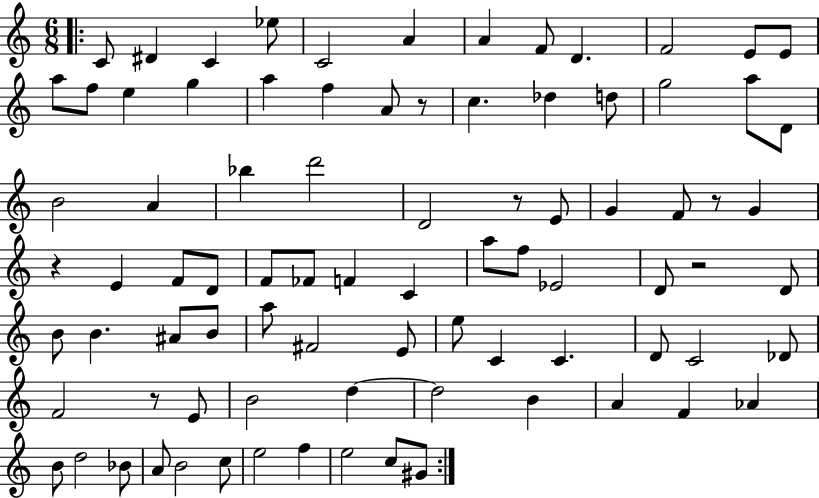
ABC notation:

X:1
T:
M:6/8
L:1/8
K:C
|: C ^D2 C2 _e | C4 A2 | A2 F D3 | F4 E E |
a f e2 g2 | a2 f2 A z | c3 _d2 =d | g4 a D |
B4 A2 | _b2 d'4 | D4 z E | G2 F z G2 |
z2 E2 F D | F _F =F2 C2 | a f _E4 | D z4 D |
B B3 ^A B | a ^F4 E | e C2 C3 | D C4 _D |
F4 z E | B4 d2- | d4 B2 | A2 F2 _A2 |
B d4 _B | A B4 c | e4 f2 | e4 c ^G :|